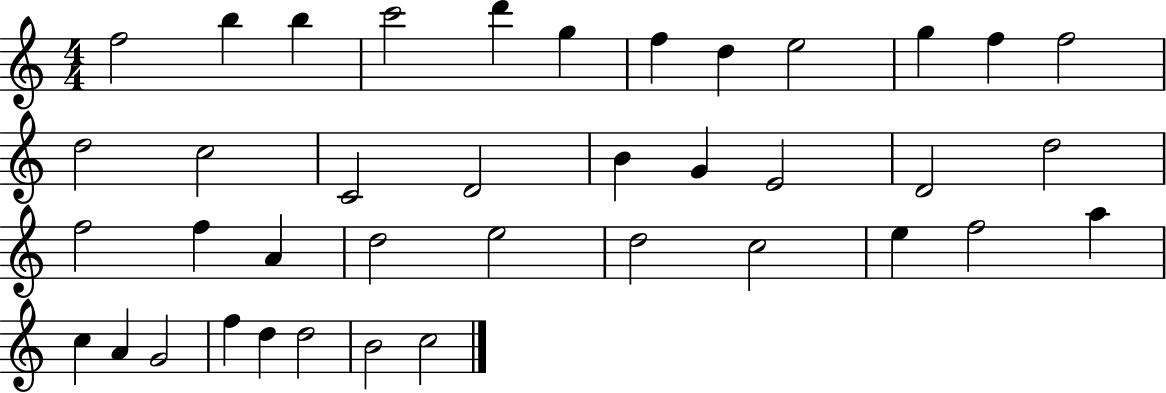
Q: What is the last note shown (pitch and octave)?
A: C5